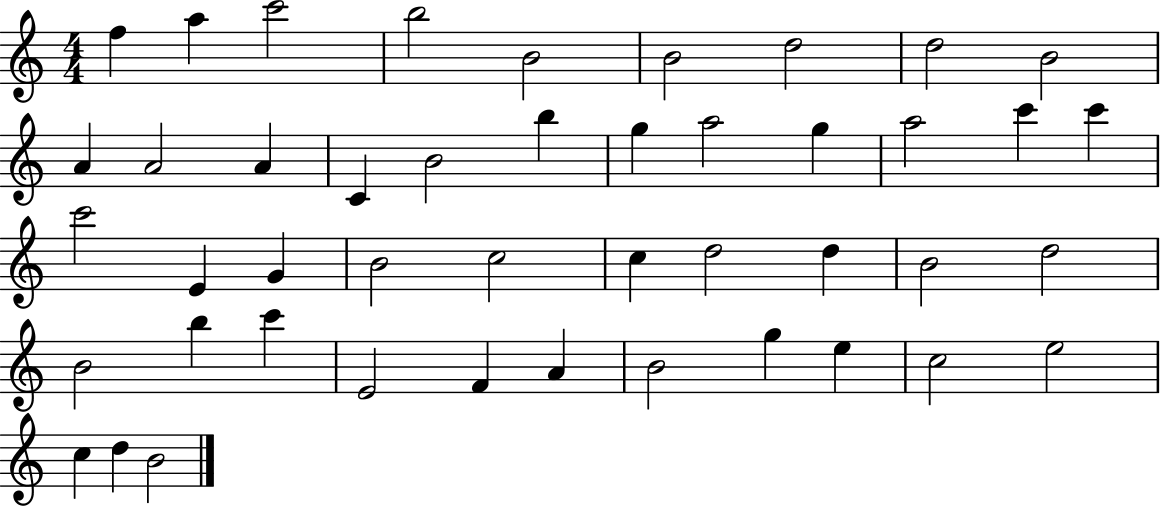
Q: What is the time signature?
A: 4/4